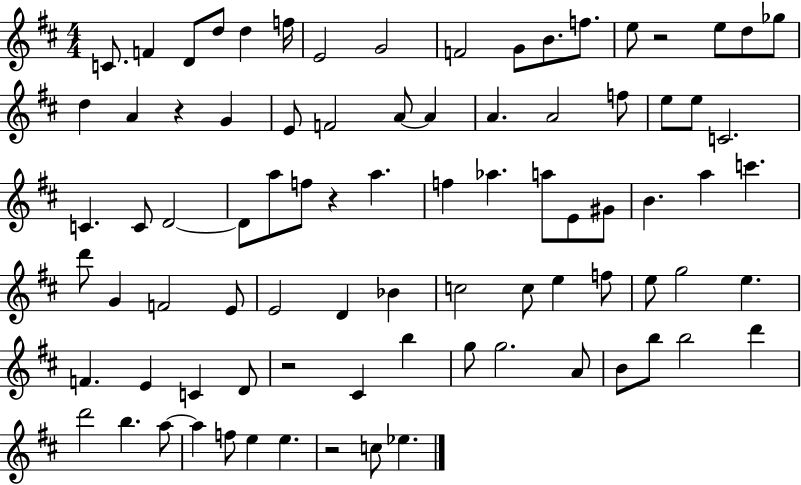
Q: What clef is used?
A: treble